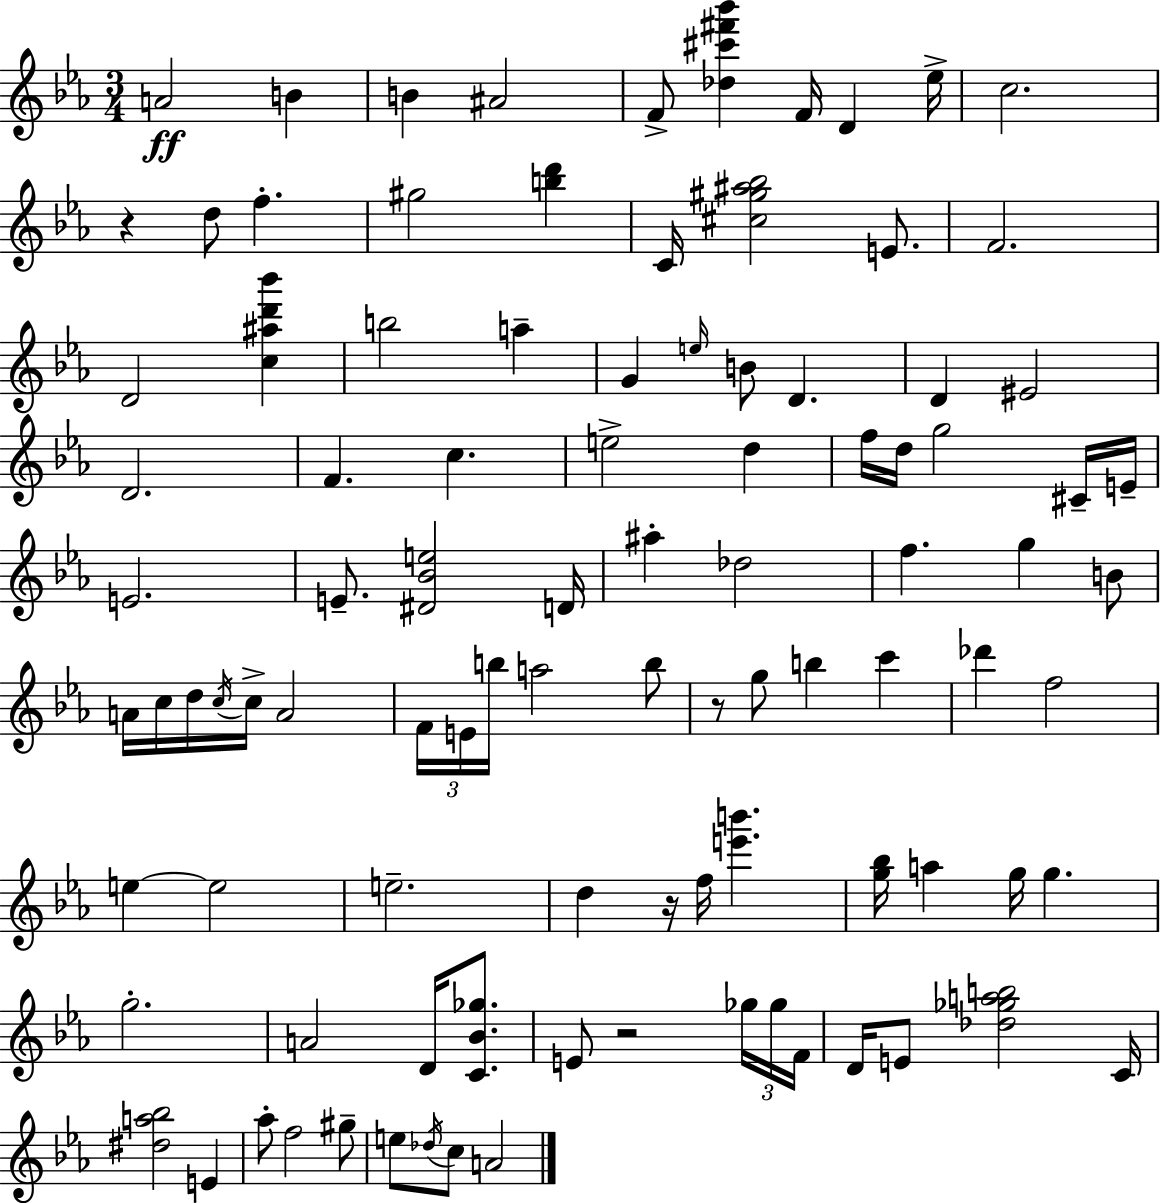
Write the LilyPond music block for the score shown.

{
  \clef treble
  \numericTimeSignature
  \time 3/4
  \key c \minor
  a'2\ff b'4 | b'4 ais'2 | f'8-> <des'' cis''' fis''' bes'''>4 f'16 d'4 ees''16-> | c''2. | \break r4 d''8 f''4.-. | gis''2 <b'' d'''>4 | c'16 <cis'' gis'' ais'' bes''>2 e'8. | f'2. | \break d'2 <c'' ais'' d''' bes'''>4 | b''2 a''4-- | g'4 \grace { e''16 } b'8 d'4. | d'4 eis'2 | \break d'2. | f'4. c''4. | e''2-> d''4 | f''16 d''16 g''2 cis'16-- e'16-- | \break e'2. | e'8.-- <dis' bes' e''>2 d'16 | ais''4-. des''2 | f''4. g''4 b'8 | \break a'16 c''16 d''16 \acciaccatura { c''16 } c''16-> a'2 | \tuplet 3/2 { f'16 e'16 b''16 } a''2 b''8 | r8 g''8 b''4 c'''4 | des'''4 f''2 | \break e''4~ e''2 | e''2.-- | d''4 r16 f''16 <e''' b'''>4. | <g'' bes''>16 a''4 g''16 g''4. | \break g''2.-. | a'2 d'16 <c' bes' ges''>8. | e'8 r2 \tuplet 3/2 { ges''16 ges''16 f'16 } | d'16 e'8 <des'' ges'' a'' b''>2 c'16 | \break <dis'' a'' bes''>2 e'4 | aes''8-. f''2 gis''8-- | e''8 \acciaccatura { des''16 } c''8 a'2 | \bar "|."
}